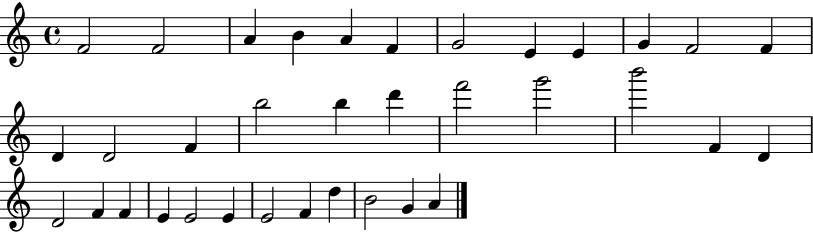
X:1
T:
M:C
L:1/8
K:C
F4 F4 | A2 B2 A2 F2 | G4 E2 E2 | G2 F4 F2 |
D2 D4 F2 | b4 b2 d'2 | f'4 g'4 | b'4 F2 D2 |
D4 F2 F2 | E2 E4 E2 | E4 F2 d2 | B4 G2 A2 |]